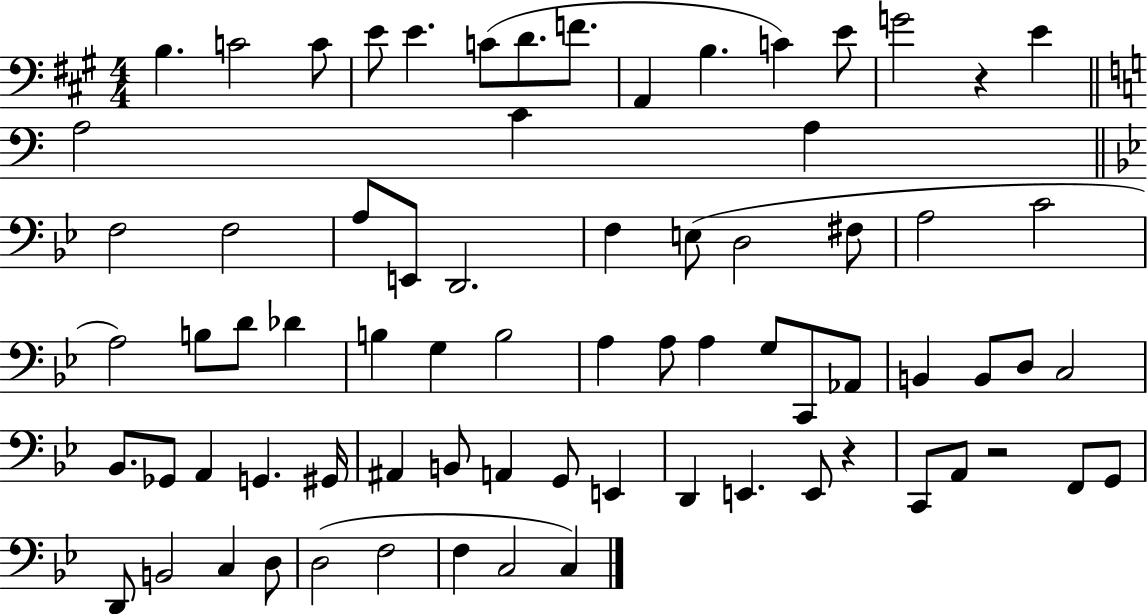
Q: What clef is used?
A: bass